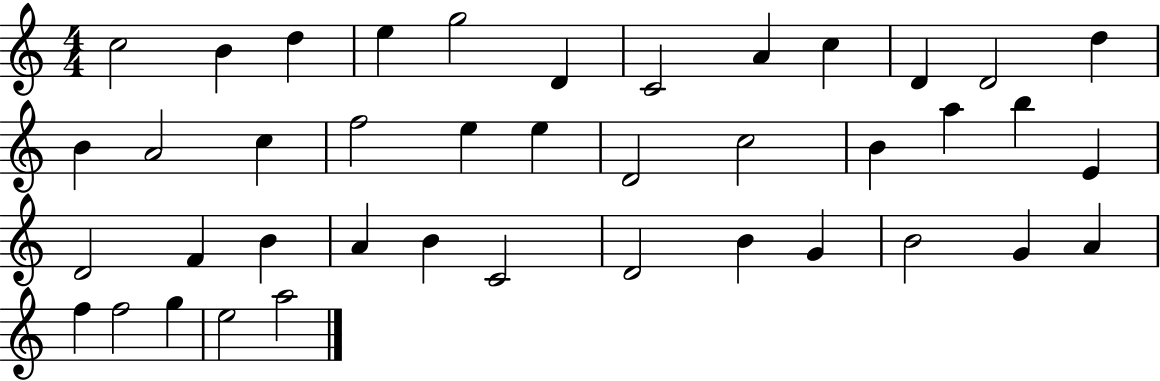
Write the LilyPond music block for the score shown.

{
  \clef treble
  \numericTimeSignature
  \time 4/4
  \key c \major
  c''2 b'4 d''4 | e''4 g''2 d'4 | c'2 a'4 c''4 | d'4 d'2 d''4 | \break b'4 a'2 c''4 | f''2 e''4 e''4 | d'2 c''2 | b'4 a''4 b''4 e'4 | \break d'2 f'4 b'4 | a'4 b'4 c'2 | d'2 b'4 g'4 | b'2 g'4 a'4 | \break f''4 f''2 g''4 | e''2 a''2 | \bar "|."
}